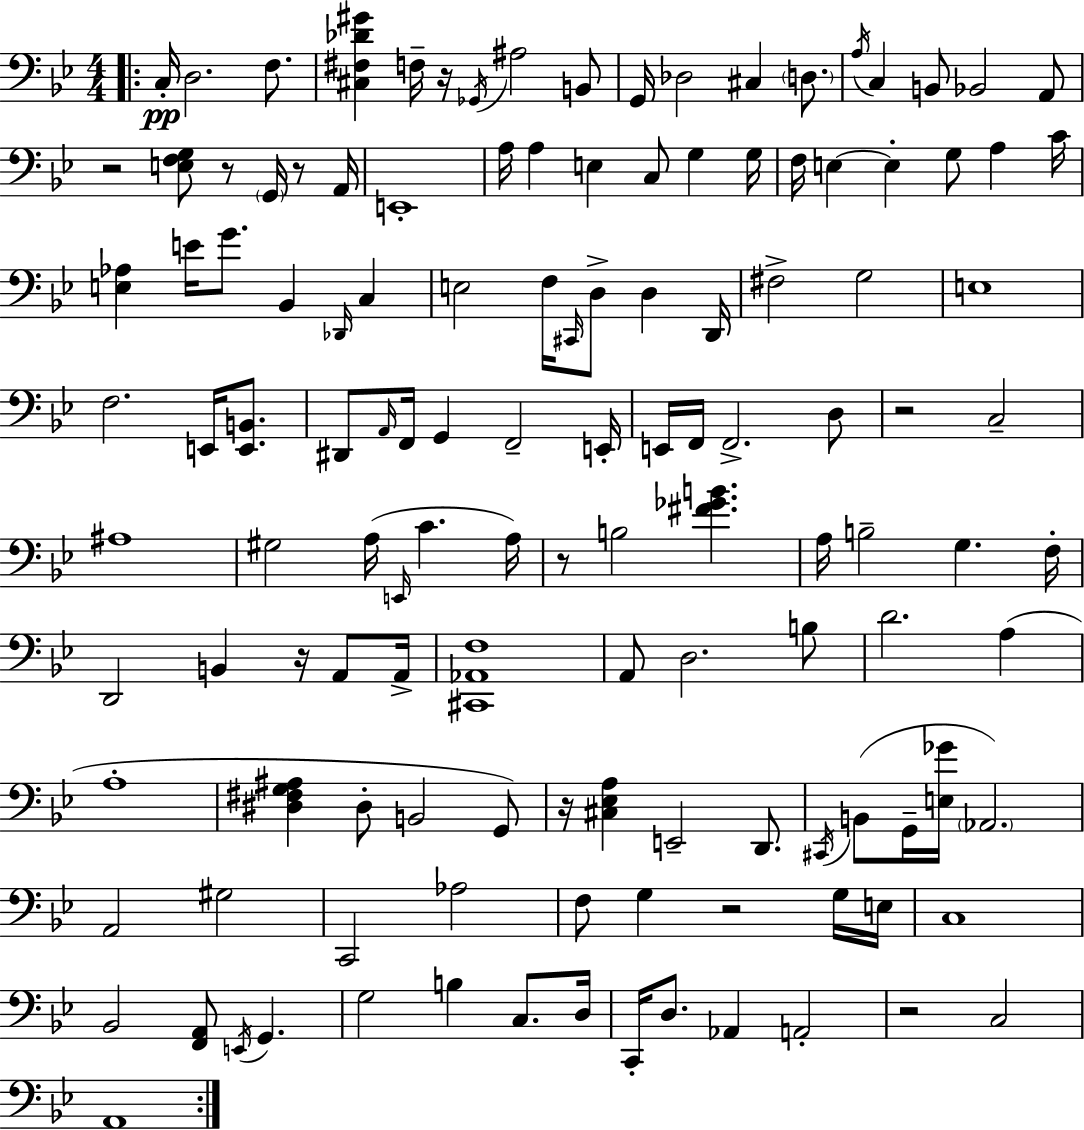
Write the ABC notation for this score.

X:1
T:
M:4/4
L:1/8
K:Bb clef=bass
|: !pp!.C,/2 D,6 F,3/2 | [^C,^F,_D^G]2 !tenuto!=F,/2 z/2 {/_G,,/2} ^A,4 =B,, | G,,/2 _D,4 ^C,2 =D,3/2 | {/A,/2} C,2 =B,, _B,,4 A,, |
z4 [=E,F,G,] z G,,/2 z A,,/2 | .=E,,8 | A,/2 A,2 =E,2 C, G,2 G,/2 | F,/2 =E,2- .=E,2 G, A,2 C/2 |
[=E,_A,]2 =E/2 G3/2 B,,2 {_D,,/2} C,2 | =E,4 F,/2 {^C,,/2} !accent!D, D,2 D,,/2 | !accent!^F,4 G,4 | =E,8 |
F,6 =E,,/2 [=E,,=B,,]3/2 | ^D,, {A,,/2} F,,/2 G,,2 !tenuto!F,,4 .=E,,/2 | =E,,/2 F,,/2 !accent!F,,6 D, | z4 !tenuto!C,4 |
^A,8 | ^G,4 (A,/2 {=E,,/2} C3 A,/2) | z =B,4 [^F_G=B]3 | A,/2 !tenuto!=B,4 G,3 .F,/2 |
D,,4 =B,,2 z/2 A,, !accent!A,,/2 | [^C,,_A,,F,]8 | A,, D,6 =B, | D6 (A,2 |
.A,8 | [^D,^F,G,^A,]2 .^D, =B,,4 G,,) | z/2 [^C,E,A,]2 !tenuto!=E,,4 D,,3/2 | {/^C,,/2} (=B,, !tenuto!G,,/2 [=E,_G]/2 _A,,6) |
A,,4 ^G,4 | C,,4 _A,4 | F, G,2 z4 G,/2 =E,/2 | C,8 |
B,,4 [F,,A,,] {/=E,,/2} G,,3 | G,4 =B,2 C,3/2 D,/2 | .C,,/2 D,3/2 _A,,2 .=A,,4 | z4 C,4 |
A,,8 :|